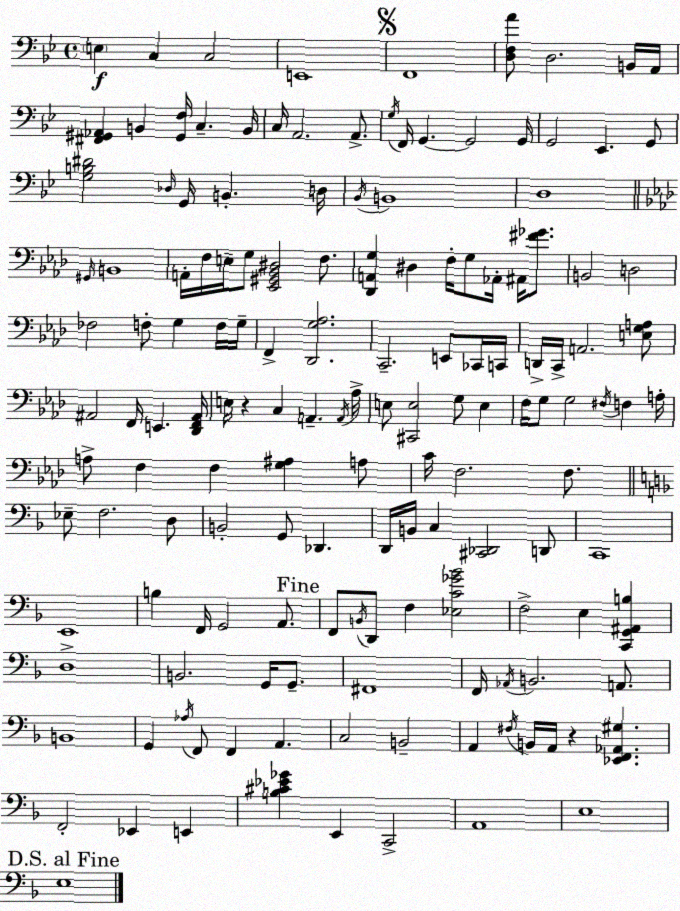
X:1
T:
M:C
L:1/8
K:Bb clef=bass
!f!=E,2 C,2 C,4 | =E,,8 !segno!| F,,8 | [D,F,A] D,6 =B,,/2 A,,/2 |
[^F,,^G,,_A,,]2 =B,,2 [^G,,=F,]/2 !tenuto!C,3 =B,,/2 | C,/2 A,,6 !accent!A,,3/2 | {/G,/2} F,,/2 G,,3- G,,4 G,,/2 | G,,4 E,,3 G,, |
[G,=B,^D]4 {_D,/2} G,,/2 .=B,,3 =D,/2 | {/B,,/2} =B,,8 | D,8 ||
K:Ab clef=bass
{^G,,/2} =B,,8 | .=A,,/2 F,/2 !tenuto!=E,/2 G, [_E,,^G,,B,,^D,]4 F,3/2 | [D,,=A,,G,]2 ^D,2 .F,/2 G, ._A,,/2 ^A,,/2 [^F_G]3/2 | =B,,4 =D,4 |
_F,4 .=F, G,2 =F,/2 !tenuto!G,/2 | !accent!F,,2 [D,,G,A,]6 | !tenuto!C,,6 =E,, _C,,/2 =C,,/2 | !accent!=D,,/2 !accent!C,,/2 =A,,6 [=E,G,=A,] |
^A,,4 F,,/2 =E,,3 [D,,F,,^A,,]/2 | =E,/2 z2 C,2 !tenuto!=A,,3 {/=A,,/2} !accent!_A,/2 | =E, [^C,,=E,]4 G, =E,2 | F,/2 G, G,4 {/^F,/2} =F,2 .=A,/2 |
!accent!=A, F,2 F,2 [G,^A,]2 =A, | C/2 F,6 F,3/2 ||
K:F clef=bass
!tenuto!_E, F,6 D, | .=B,,4 G,, _D,,3 | D,,/2 =B,,/2 C,2 [^C,,_D,,]4 =D,, | C,,8 |
E,,8 | =B,2 F,,/2 G,,4 A,,3/2 "^Fine"| F,, {/=B,,/2} D,, F,2 [_E,C_G_B]4 | !accent!F,4 E,2 [C,,G,,^A,,=B,]2 |
!accent!D,8 | =B,,6 G,,/2 !tenuto!G,,3/2 | ^F,,8 | F,,/2 {/_A,,/2} =B,,6 =A,,3/2 |
=B,,8 | G,,2 {/_A,/2} F,, F,,2 =A,,3 | C,4 !tenuto!=B,,4 | A,,2 {/^F,/2} =B,,/2 A,,/2 z2 [_E,,=F,,_A,,^G,]3 |
.F,,4 _E,,2 =E,,2 | [=B,^C_E_G]2 =E,,2 !accent!=C,,4 | A,,8 | E,8 |
E,8 "^D.S. al Fine"|]